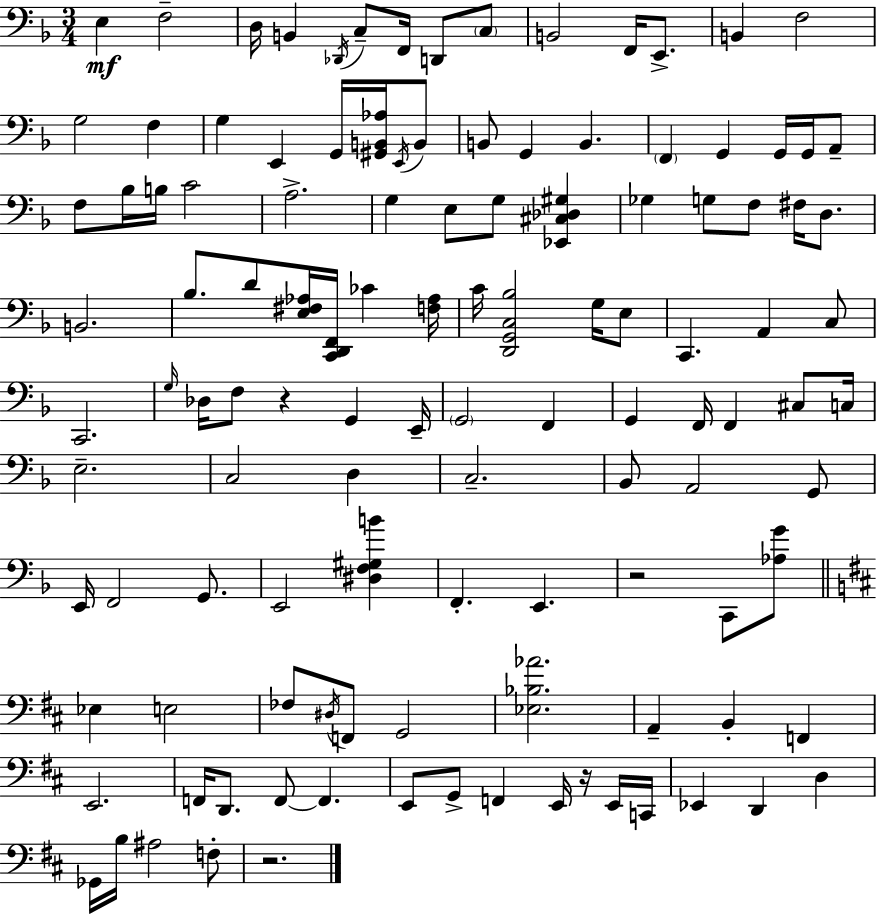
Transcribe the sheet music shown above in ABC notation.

X:1
T:
M:3/4
L:1/8
K:Dm clef=bass
!mf!E,2 !tenuto!F,4 | D,/2 =B,,2 {/_D,,/2} !tenuto!C, F,,/2 =D,, C, | =B,,4 F,,/2 !accent!E,,3/2 | =B,,2 F,4 |
G,4 F,2 | G,2 E,,2 G,,/2 [^G,,=B,,_A,]/2 {/E,,/2} =B,, | =B,, G,,2 =B,,3 | F,,2 G,,2 G,,/2 G,,/2 !tenuto!A,, |
F, B,/2 =B,/2 C4 | !accent!A,6 | G,2 E, G, [_E,,^C,_D,^G,]2 | _G,2 =G, F, ^F,/2 D,3/2 |
=B,,6 | B,3/2 D [E,^F,_A,]/2 [C,,D,,=F,,]/2 _C2 [=F,_A,]/2 | C/2 [D,,G,,C,B,]4 G,/2 E, | C,,3 A,,2 C, |
C,,6 | {G,/2} _D,/2 F, z2 G,,2 !tenuto!E,,/2 | G,,4 F,,2 | G,,2 F,,/2 F,,2 ^C, =C,/2 |
!tenuto!E,6 | C,4 D,2 | !tenuto!C,6 | B,, A,,4 G,, |
E,,/2 F,,4 G,,3/2 | E,,4 [^D,F,^G,=B]2 | .F,,3 E,,3 | z4 C,, [_A,G] ||
K:D clef=bass
_E,2 =E,4 | _F, {/^D,/2} =F,, G,,4 | [_E,_B,_A]6 | !tenuto!A,,2 .B,,2 =F,,2 |
E,,6 | =F,,/2 D,,3/2 =F,,- =F,,3 | E,, !accent!G,, =F,,2 E,,/2 z/2 E,,/2 =C,,/2 | _E,,2 D,,2 D,2 |
_G,,/2 B,/2 ^A,4 .=F, | z6 |]